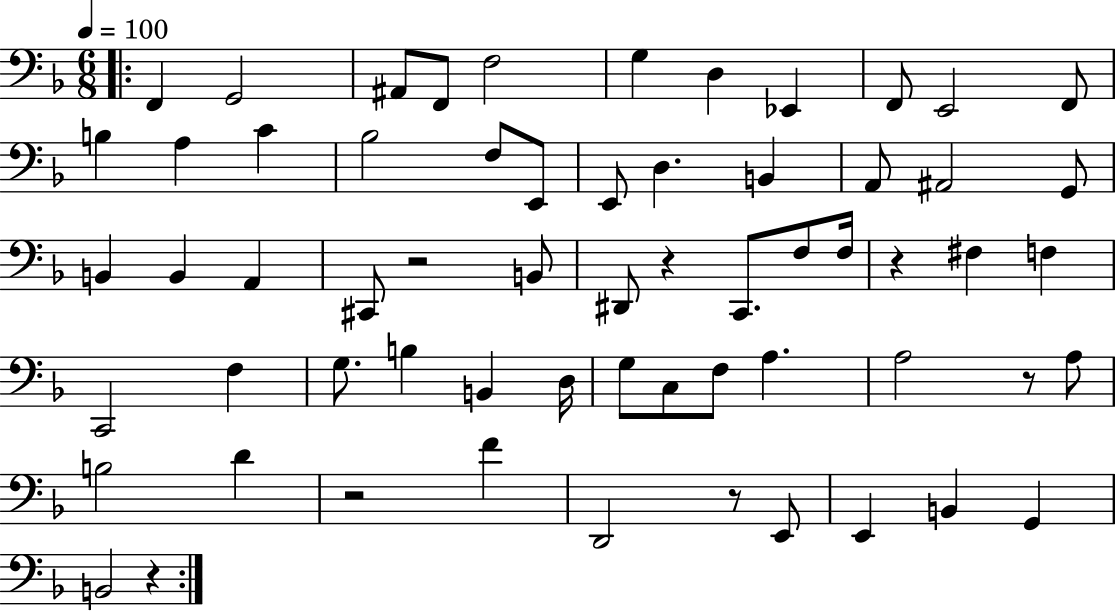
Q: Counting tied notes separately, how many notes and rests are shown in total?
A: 62